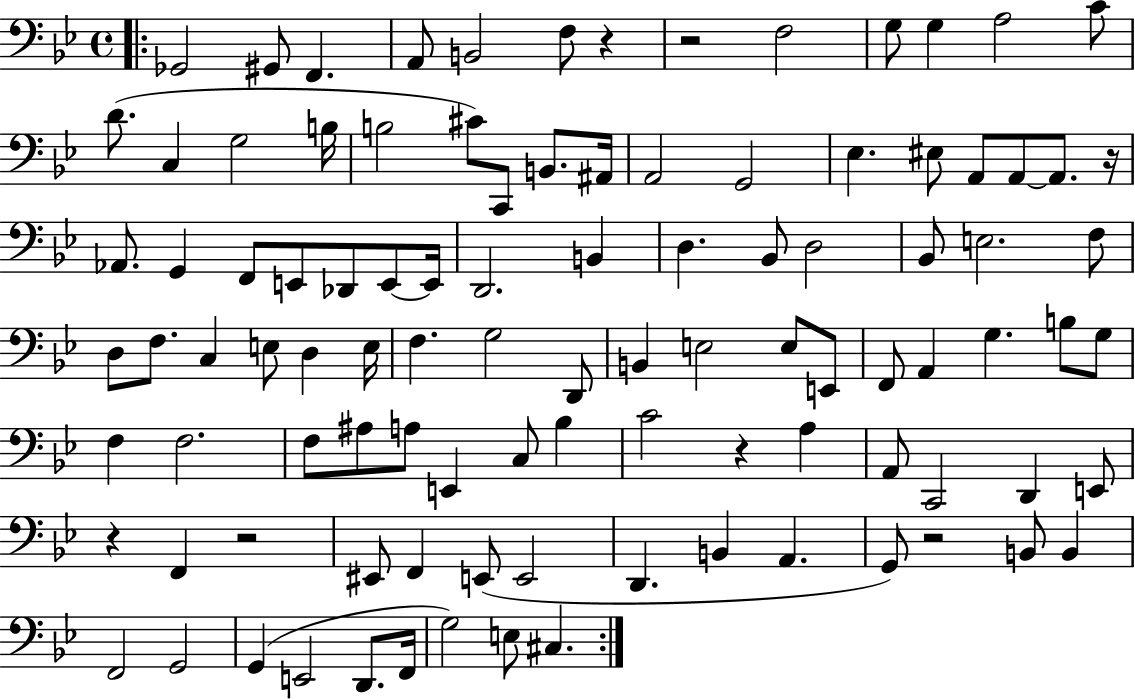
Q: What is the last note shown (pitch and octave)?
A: C#3